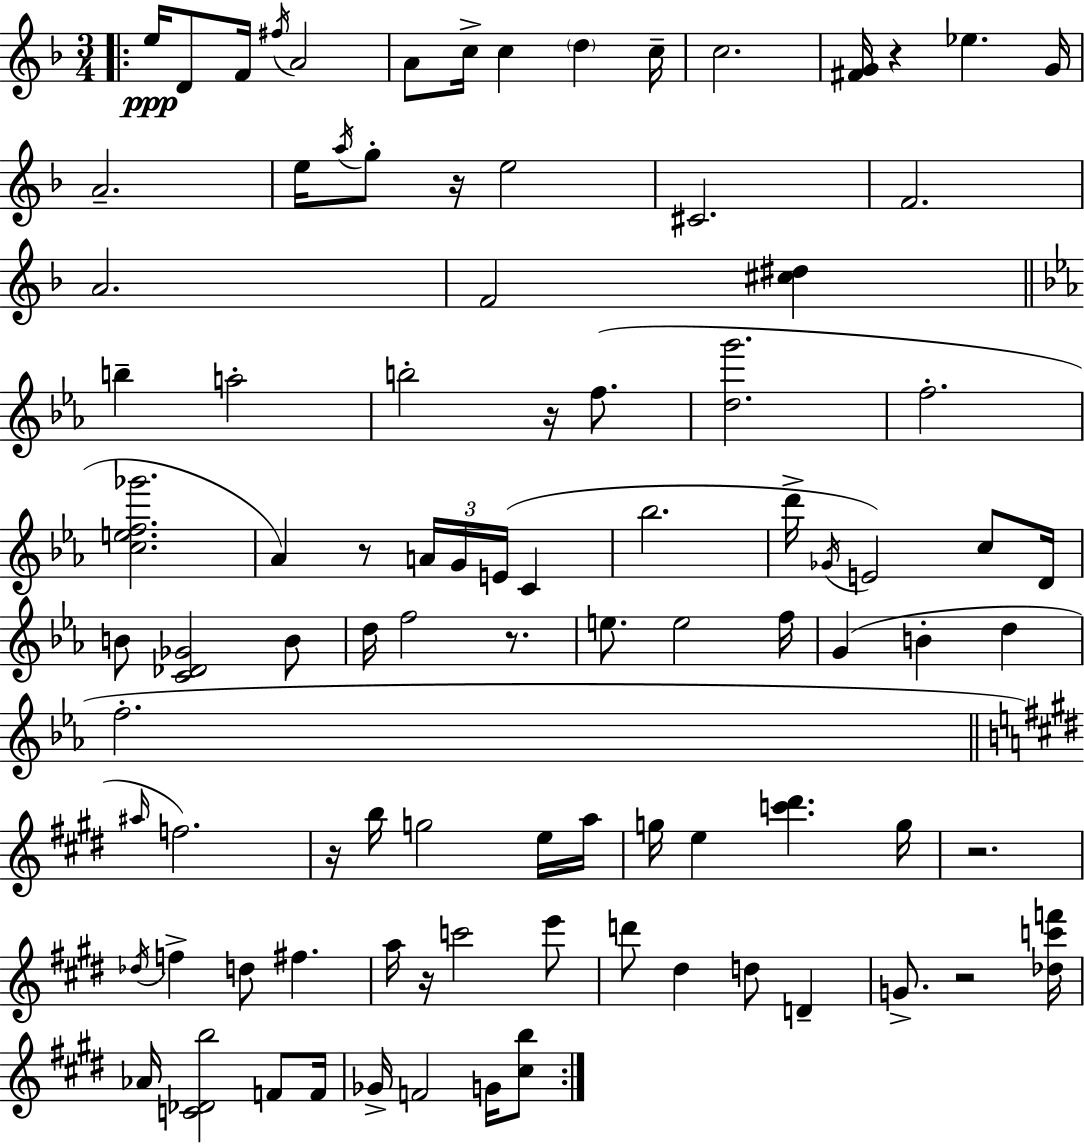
E5/s D4/e F4/s {F#5/s} A4/h A4/e C5/s C5/q D5/q C5/s C5/h. [F#4,G4]/s R/q Eb5/q. G4/s A4/h. E5/s {A5/s} G5/e R/s E5/h C#4/h. F4/h. A4/h. F4/h [C#5,D#5]/q B5/q A5/h B5/h R/s F5/e. [D5,G6]/h. F5/h. [C5,E5,F5,Gb6]/h. Ab4/q R/e 3(A4/s G4/s E4/s) C4/q Bb5/h. D6/s {Gb4/s} E4/h C5/e D4/s B4/e [C4,Db4,Gb4]/h B4/e D5/s F5/h R/e. E5/e. E5/h F5/s G4/q B4/q D5/q F5/h. {A#5/s} F5/h. R/s B5/s G5/h E5/s A5/s G5/s E5/q [C6,D#6]/q. G5/s R/h. {Db5/s} F5/q D5/e F#5/q. A5/s R/s C6/h E6/e D6/e D#5/q D5/e D4/q G4/e. R/h [Db5,C6,F6]/s Ab4/s [C4,Db4,B5]/h F4/e F4/s Gb4/s F4/h G4/s [C#5,B5]/e